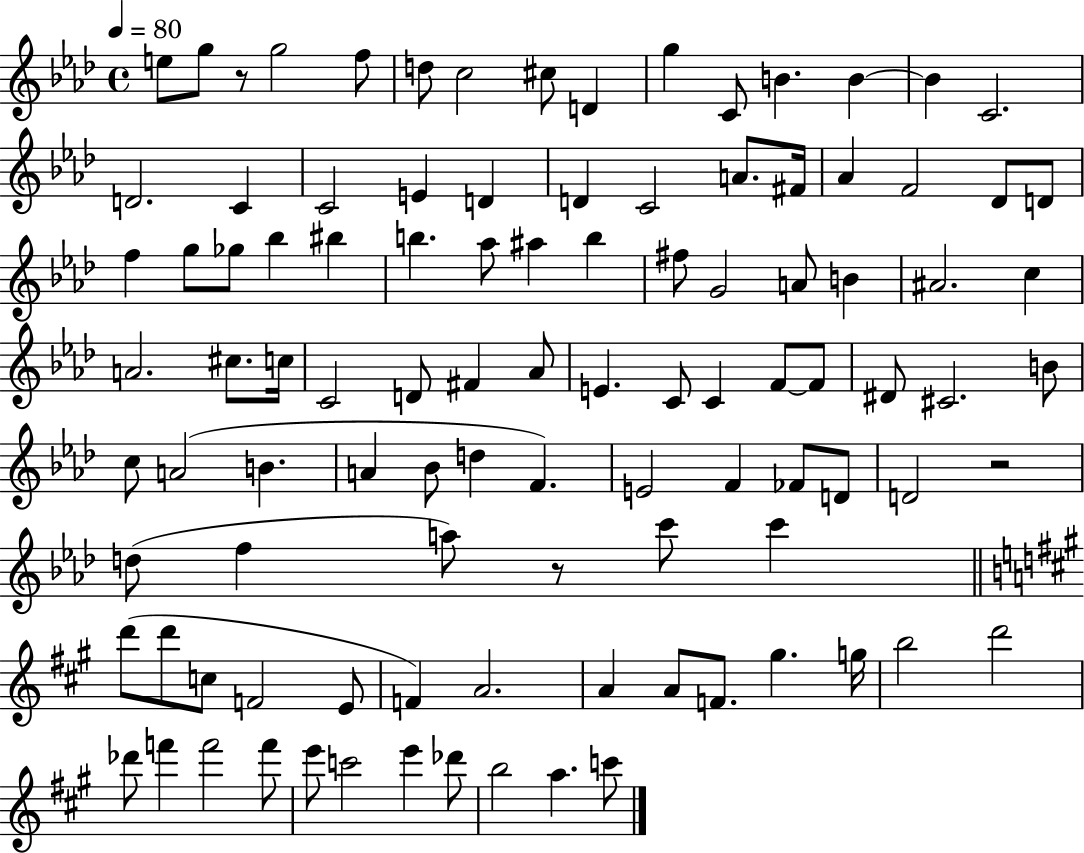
{
  \clef treble
  \time 4/4
  \defaultTimeSignature
  \key aes \major
  \tempo 4 = 80
  e''8 g''8 r8 g''2 f''8 | d''8 c''2 cis''8 d'4 | g''4 c'8 b'4. b'4~ | b'4 c'2. | \break d'2. c'4 | c'2 e'4 d'4 | d'4 c'2 a'8. fis'16 | aes'4 f'2 des'8 d'8 | \break f''4 g''8 ges''8 bes''4 bis''4 | b''4. aes''8 ais''4 b''4 | fis''8 g'2 a'8 b'4 | ais'2. c''4 | \break a'2. cis''8. c''16 | c'2 d'8 fis'4 aes'8 | e'4. c'8 c'4 f'8~ f'8 | dis'8 cis'2. b'8 | \break c''8 a'2( b'4. | a'4 bes'8 d''4 f'4.) | e'2 f'4 fes'8 d'8 | d'2 r2 | \break d''8( f''4 a''8) r8 c'''8 c'''4 | \bar "||" \break \key a \major d'''8( d'''8 c''8 f'2 e'8 | f'4) a'2. | a'4 a'8 f'8. gis''4. g''16 | b''2 d'''2 | \break des'''8 f'''4 f'''2 f'''8 | e'''8 c'''2 e'''4 des'''8 | b''2 a''4. c'''8 | \bar "|."
}